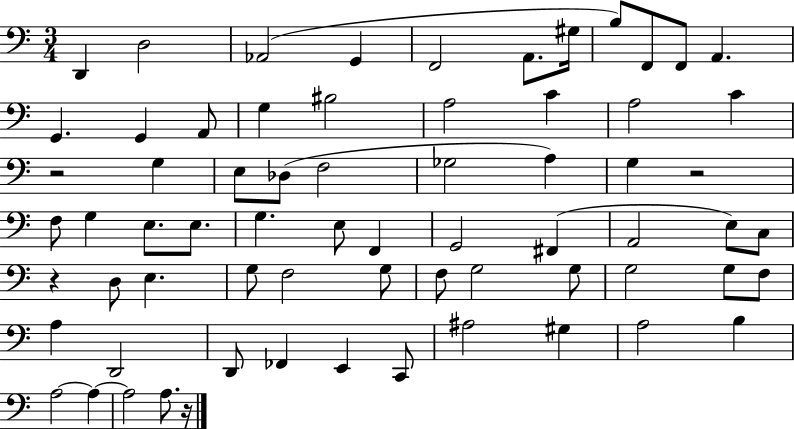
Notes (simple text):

D2/q D3/h Ab2/h G2/q F2/h A2/e. G#3/s B3/e F2/e F2/e A2/q. G2/q. G2/q A2/e G3/q B#3/h A3/h C4/q A3/h C4/q R/h G3/q E3/e Db3/e F3/h Gb3/h A3/q G3/q R/h F3/e G3/q E3/e. E3/e. G3/q. E3/e F2/q G2/h F#2/q A2/h E3/e C3/e R/q D3/e E3/q. G3/e F3/h G3/e F3/e G3/h G3/e G3/h G3/e F3/e A3/q D2/h D2/e Fb2/q E2/q C2/e A#3/h G#3/q A3/h B3/q A3/h A3/q A3/h A3/e. R/s